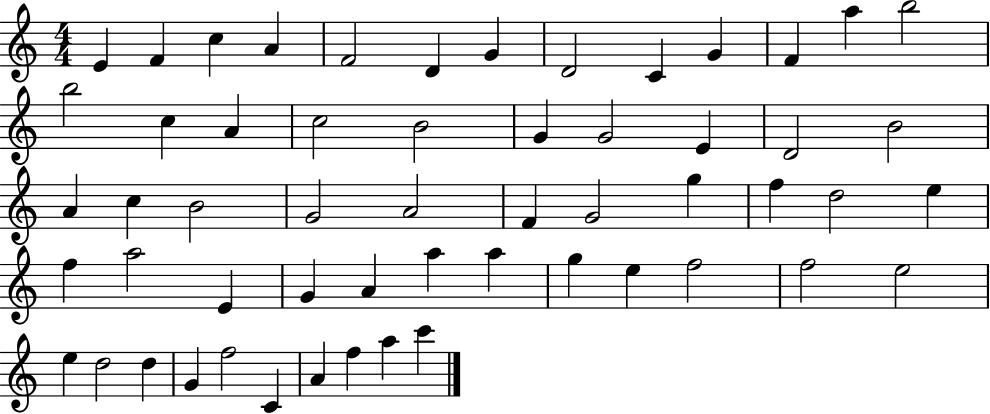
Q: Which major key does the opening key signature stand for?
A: C major